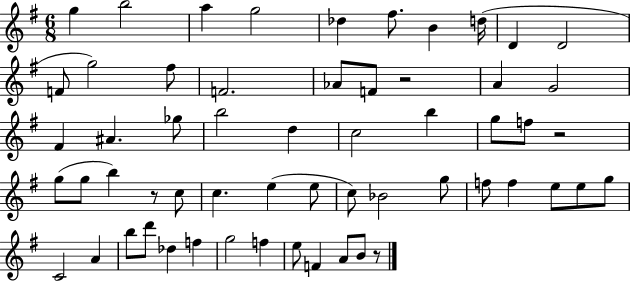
{
  \clef treble
  \numericTimeSignature
  \time 6/8
  \key g \major
  g''4 b''2 | a''4 g''2 | des''4 fis''8. b'4 d''16( | d'4 d'2 | \break f'8 g''2) fis''8 | f'2. | aes'8 f'8 r2 | a'4 g'2 | \break fis'4 ais'4. ges''8 | b''2 d''4 | c''2 b''4 | g''8 f''8 r2 | \break g''8( g''8 b''4) r8 c''8 | c''4. e''4( e''8 | c''8) bes'2 g''8 | f''8 f''4 e''8 e''8 g''8 | \break c'2 a'4 | b''8 d'''8 des''4 f''4 | g''2 f''4 | e''8 f'4 a'8 b'8 r8 | \break \bar "|."
}